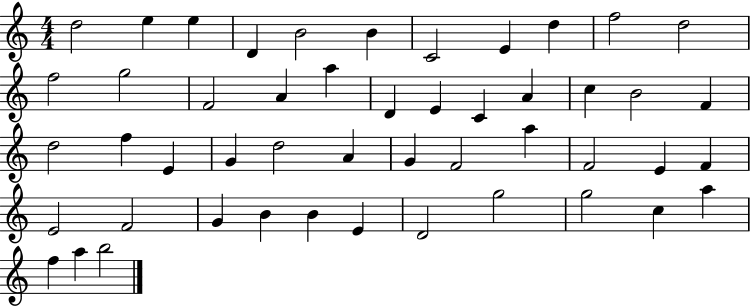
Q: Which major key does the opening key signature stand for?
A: C major